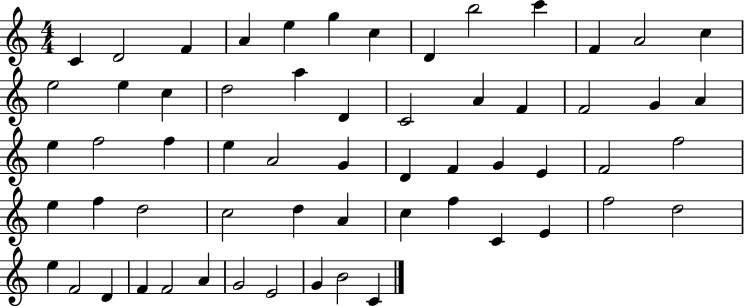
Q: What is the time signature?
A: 4/4